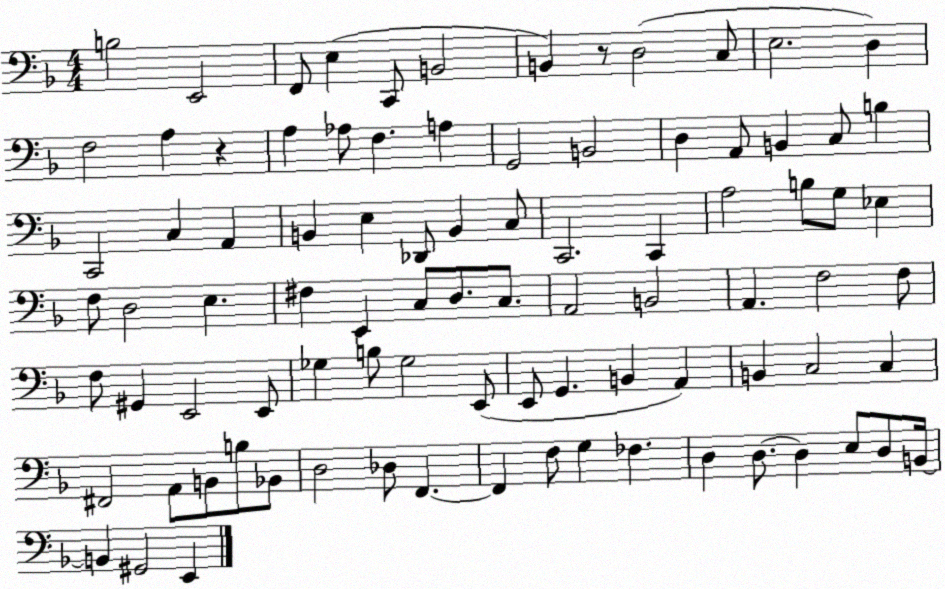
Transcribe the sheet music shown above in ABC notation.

X:1
T:
M:4/4
L:1/8
K:F clef=bass
=B,4 E,,4 | F,, (E,2 C,, =B,,4 | =B,,2) z (D,4 C, | E,6 D,2) |
F,4 A,2 z2 | A,2 _A, F,3 =A,2 | G,,4 =B,,4 | D,2 A,, =B,,2 C, =B,2 |
C,,4 C,2 A,,2 | =B,,2 E,2 _D,, =B,,2 C, | C,,6 C,,2 | A,4 =B, G, _E,2 |
F, D,4 E,3 | ^F,2 E,,2 C, D,3/2 C,3/2 | A,,4 =B,,4 | A,,3 F,4 F, |
F, ^G,,2 E,,4 E,, | _G,2 =B, _G,4 (E,, | E,, G,,3 =B,,2 A,,2) | =B,,2 C,4 C,2 |
^F,,4 A,, =B,, =B, _B,, | D,4 _D, F,,3- | F,,2 F, G,2 _F,3 | D,2 D,3/2- D,2 E, D, =B,,/2- |
=B,,2 ^G,,4 E,,2 |]